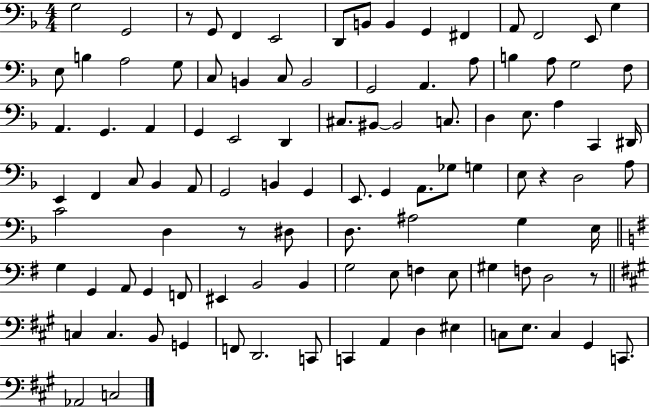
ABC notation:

X:1
T:
M:4/4
L:1/8
K:F clef=bass
G,4 G,,4 | z G,, F,,2 E,,4 | D,, =B,, =B,,2 G,,2 ^F,,2 | A,, F,,4 E,, G,2 |
E, =B,2 A,4 G, | C, =B,,2 C, =B,,4 | G,,4 A,,3 A, | =B,2 A, G,4 F, |
A,,3 G,,3 A,,2 | G,,2 E,,4 D,,2 | ^C,3/2 ^B,,- ^B,,4 =C,3/2 | D,2 E,3/2 A,2 C,,2 ^D,,/2 |
E,,2 F,,2 C, B,,2 A,, | G,,4 =B,,2 G,,2 | E,,3/2 G,,2 A,,3/2 _G, =G,2 | E, z2 D,4 A, |
C4 D,2 z ^D, | D,3/2 ^A,4 G,2 E,/2 ||
K:G clef=bass
G,2 G,,2 A,, G,,2 =F,, | ^E,,2 B,,4 B,,2 | G,4 E, =F,2 E, | ^G,2 =F, D,4 z ||
K:A clef=bass
=C,2 =C,3 B,, =G,,2 | =F,, D,,6 =C,, | =C,,2 A,,2 D,2 ^E,2 | =C, E,3/2 =C,2 G,,2 =C,,3/2 |
_A,,4 =C,4 |]